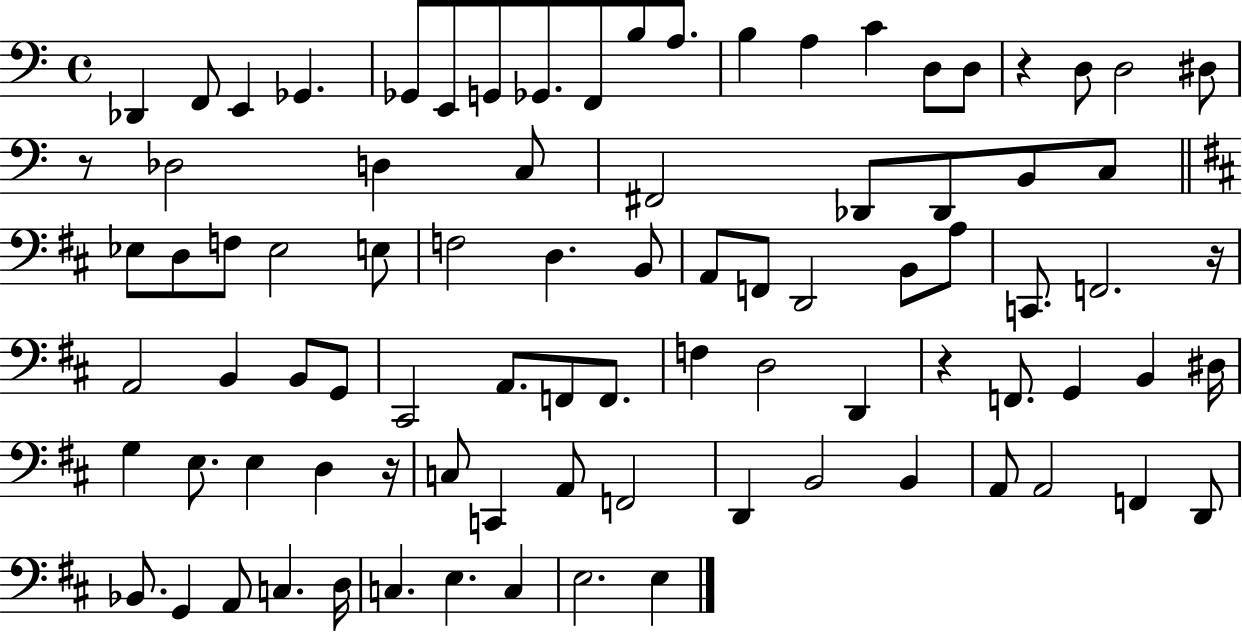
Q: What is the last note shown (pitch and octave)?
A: E3